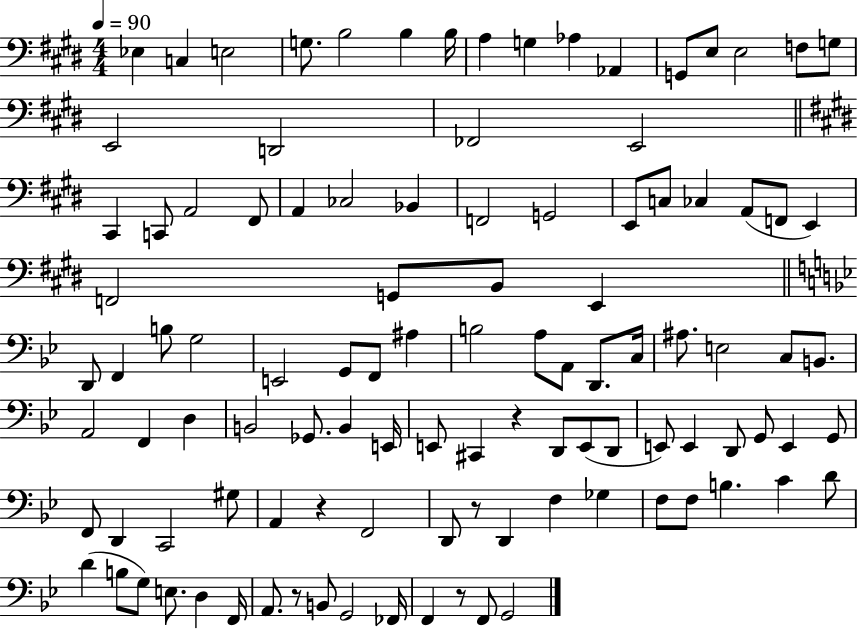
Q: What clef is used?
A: bass